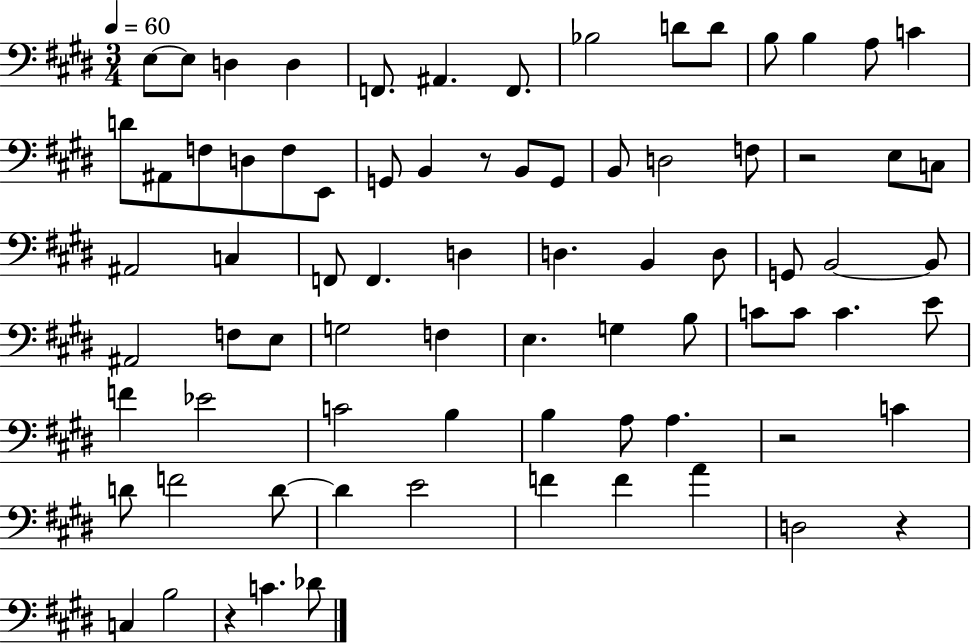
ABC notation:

X:1
T:
M:3/4
L:1/8
Q:1/4=60
K:E clef=bass
E,- E, =D,2 =D,2 | =F,,3/2 ^A,,3 =F,,3/2 | _B,4 =D =D | B, B,2 A, =C2 |
=D ^A,, =F, =D, =F, E,, | =G,, B,,2 z B,, =G,, | B,, =D,4 =F, | z4 E, =C, |
^A,,4 =C,2 | =F,, =F,,3 =D,2 | =D,3 B,,2 =D, | =G,, B,,4- B,, |
^A,,4 =F, E, | =G,4 =F,2 | E,3 =G,2 B, | =C =C =C3 E |
=F2 _E4 | =C4 B,2 | B,2 A, A,3 | z4 =C2 |
=D =F4 =D- | =D2 E4 | =F2 =F2 A2 | =D,4 z2 |
=C,2 B,4 | z2 =C3 _D |]